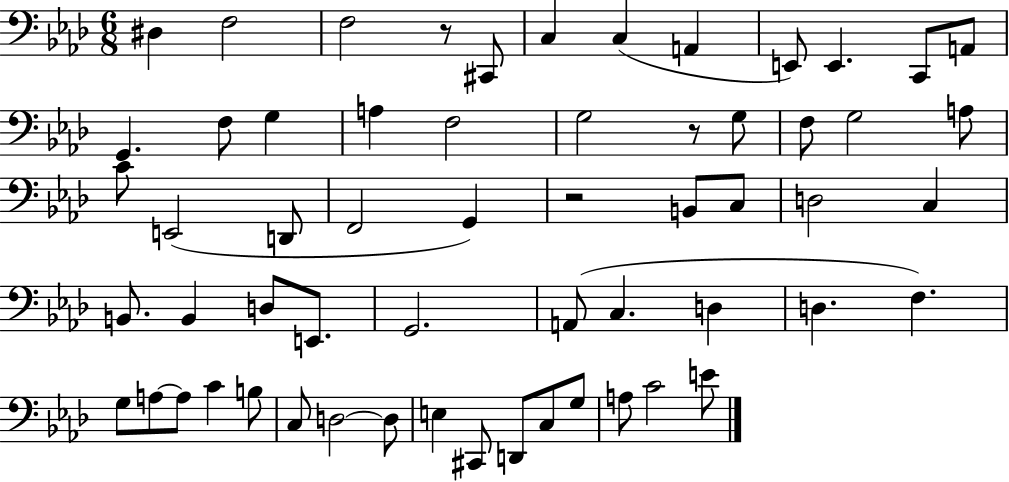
D#3/q F3/h F3/h R/e C#2/e C3/q C3/q A2/q E2/e E2/q. C2/e A2/e G2/q. F3/e G3/q A3/q F3/h G3/h R/e G3/e F3/e G3/h A3/e C4/e E2/h D2/e F2/h G2/q R/h B2/e C3/e D3/h C3/q B2/e. B2/q D3/e E2/e. G2/h. A2/e C3/q. D3/q D3/q. F3/q. G3/e A3/e A3/e C4/q B3/e C3/e D3/h D3/e E3/q C#2/e D2/e C3/e G3/e A3/e C4/h E4/e